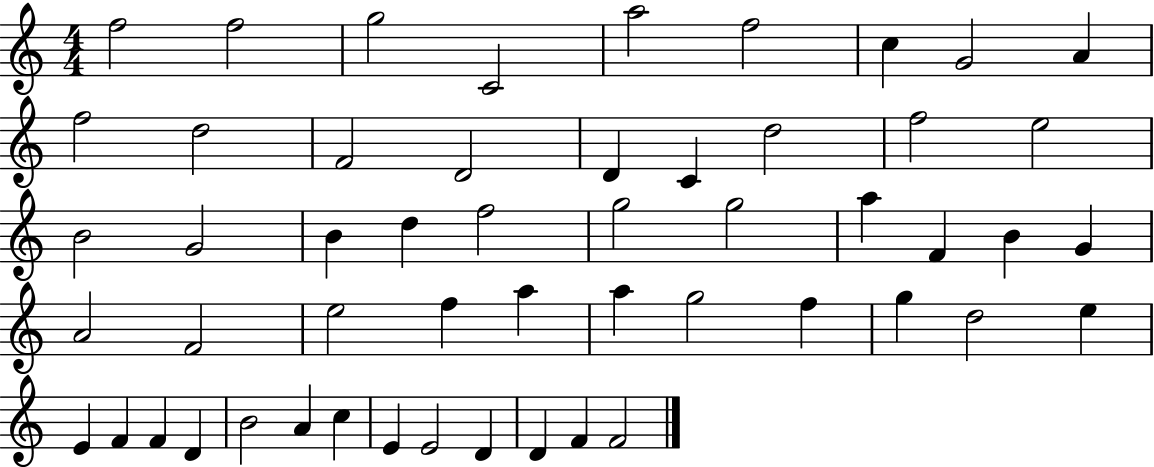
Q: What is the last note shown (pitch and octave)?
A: F4